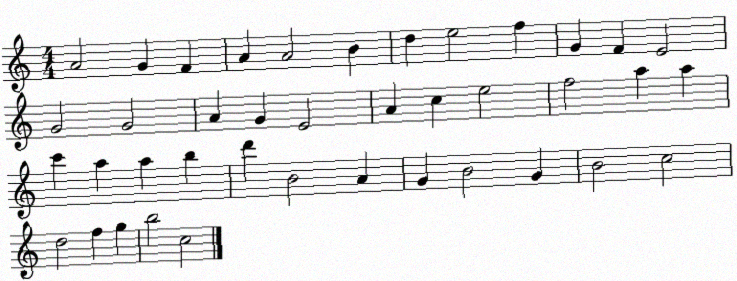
X:1
T:
M:4/4
L:1/8
K:C
A4 G2 F2 | A2 A4 B2 | d2 e4 f2 | G2 F2 E4 |
G4 G4 | A2 G2 E4 | A2 c2 e4 | f4 a2 a2 |
c'2 a2 a2 b2 | d'2 B4 A2 | G2 B4 G2 | B4 c4 |
d4 f2 g2 | b4 c4 |]